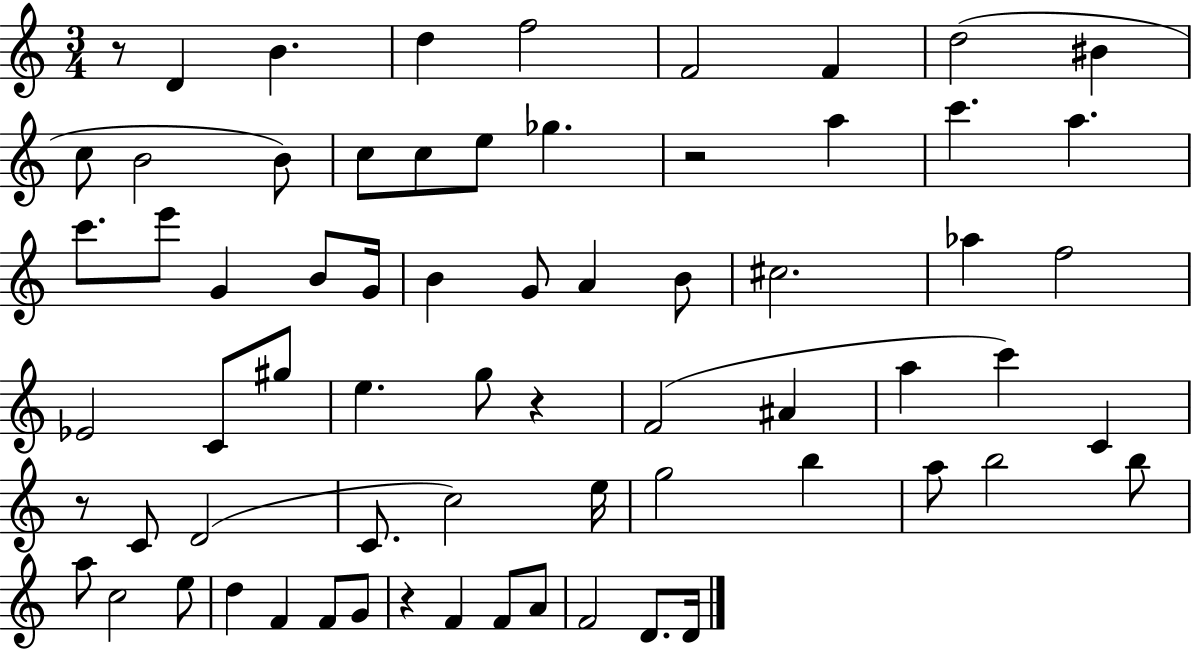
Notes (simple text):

R/e D4/q B4/q. D5/q F5/h F4/h F4/q D5/h B#4/q C5/e B4/h B4/e C5/e C5/e E5/e Gb5/q. R/h A5/q C6/q. A5/q. C6/e. E6/e G4/q B4/e G4/s B4/q G4/e A4/q B4/e C#5/h. Ab5/q F5/h Eb4/h C4/e G#5/e E5/q. G5/e R/q F4/h A#4/q A5/q C6/q C4/q R/e C4/e D4/h C4/e. C5/h E5/s G5/h B5/q A5/e B5/h B5/e A5/e C5/h E5/e D5/q F4/q F4/e G4/e R/q F4/q F4/e A4/e F4/h D4/e. D4/s